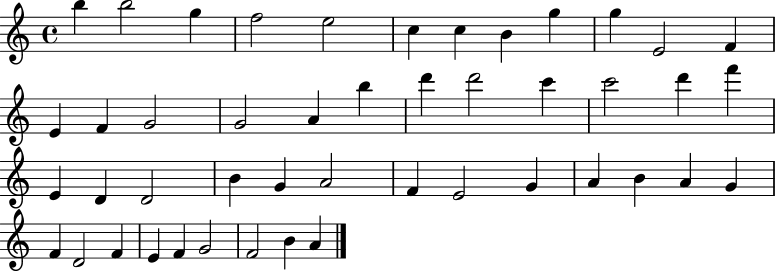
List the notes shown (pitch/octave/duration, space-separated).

B5/q B5/h G5/q F5/h E5/h C5/q C5/q B4/q G5/q G5/q E4/h F4/q E4/q F4/q G4/h G4/h A4/q B5/q D6/q D6/h C6/q C6/h D6/q F6/q E4/q D4/q D4/h B4/q G4/q A4/h F4/q E4/h G4/q A4/q B4/q A4/q G4/q F4/q D4/h F4/q E4/q F4/q G4/h F4/h B4/q A4/q